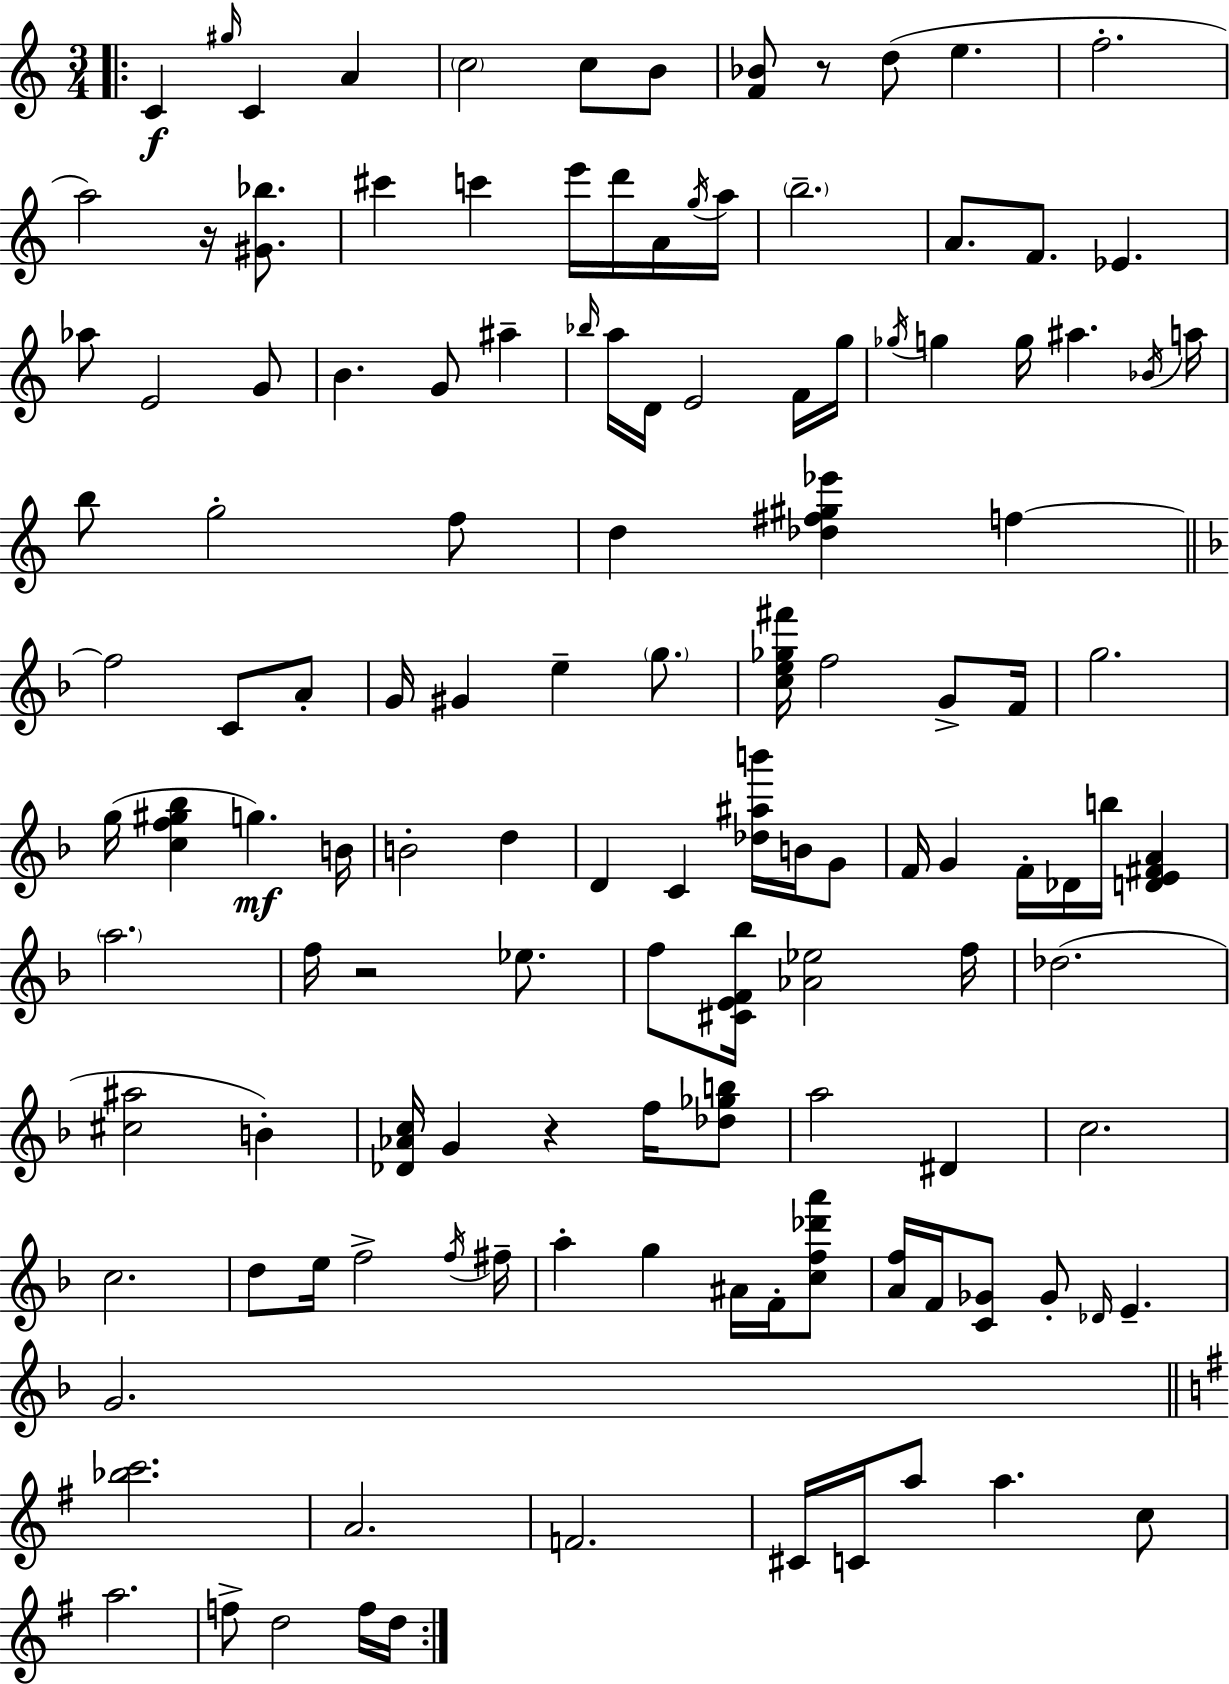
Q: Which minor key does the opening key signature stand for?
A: A minor